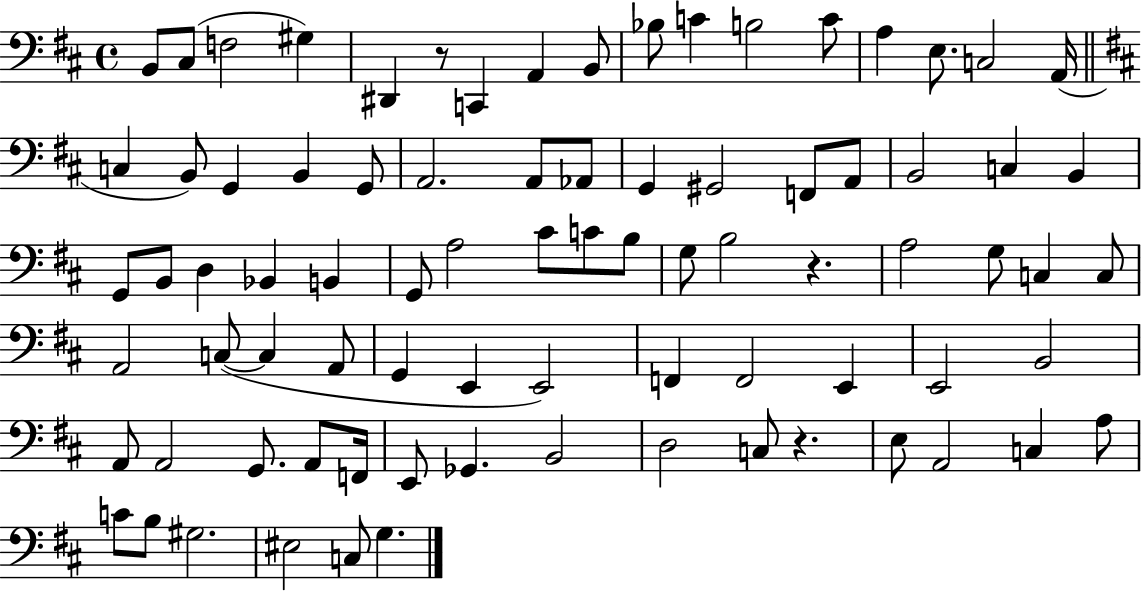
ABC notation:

X:1
T:
M:C
L:1/8
K:D clef=bass
B,, (C, =F,4 ^G,2) | ^D,,2 z =C,,2 A,,2 B,, | _B, =C2 =B,4 =C | A,2 E,3/2 =C,4 (A,,/2 ||
K:Bm clef=bass
=C,2 B,,) G,,2 B,,2 G,, | A,,6 A,, _A,, | G,,2 ^G,,4 =F,, A,, | B,,4 =C,2 B,,2 |
G,, B,, D,2 _B,,2 =B,,2 | G,, A,4 C =C B, | G, B,4 z3 | A,4 G, =C,2 =C, |
A,,4 (=C,- =C,2 A,, | G,,2 E,,2 E,,4) | =F,,2 =F,,4 E,,2 | E,,4 B,,4 |
A,, A,,4 G,,3/2 A,, =F,,/2 | E,, _G,,3 B,,4 | D,4 =C, z3 | E, A,,4 =C,2 A, |
=C B, ^G,6 | ^E,4 =C, G,3 |]